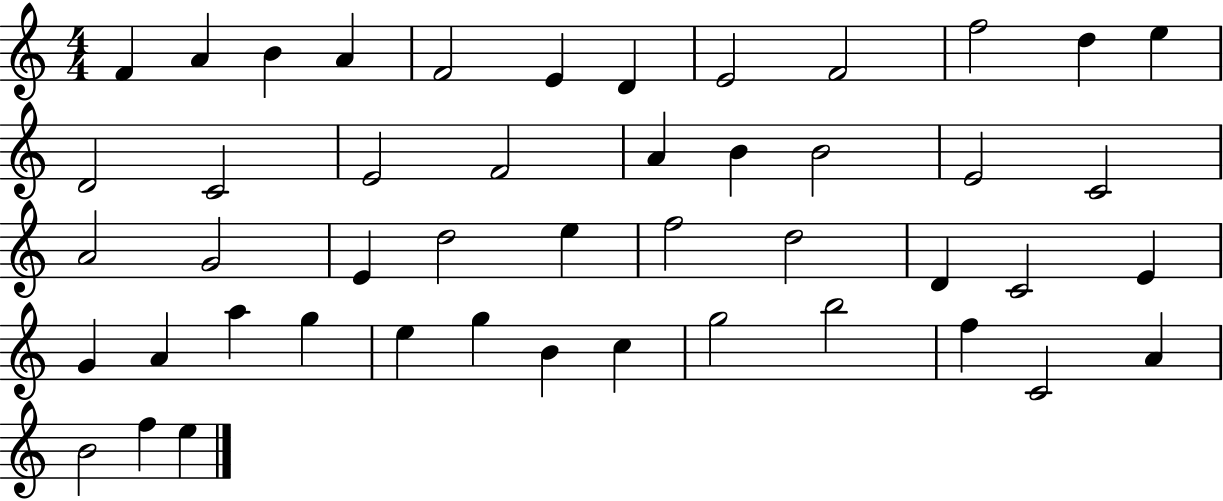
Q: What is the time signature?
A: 4/4